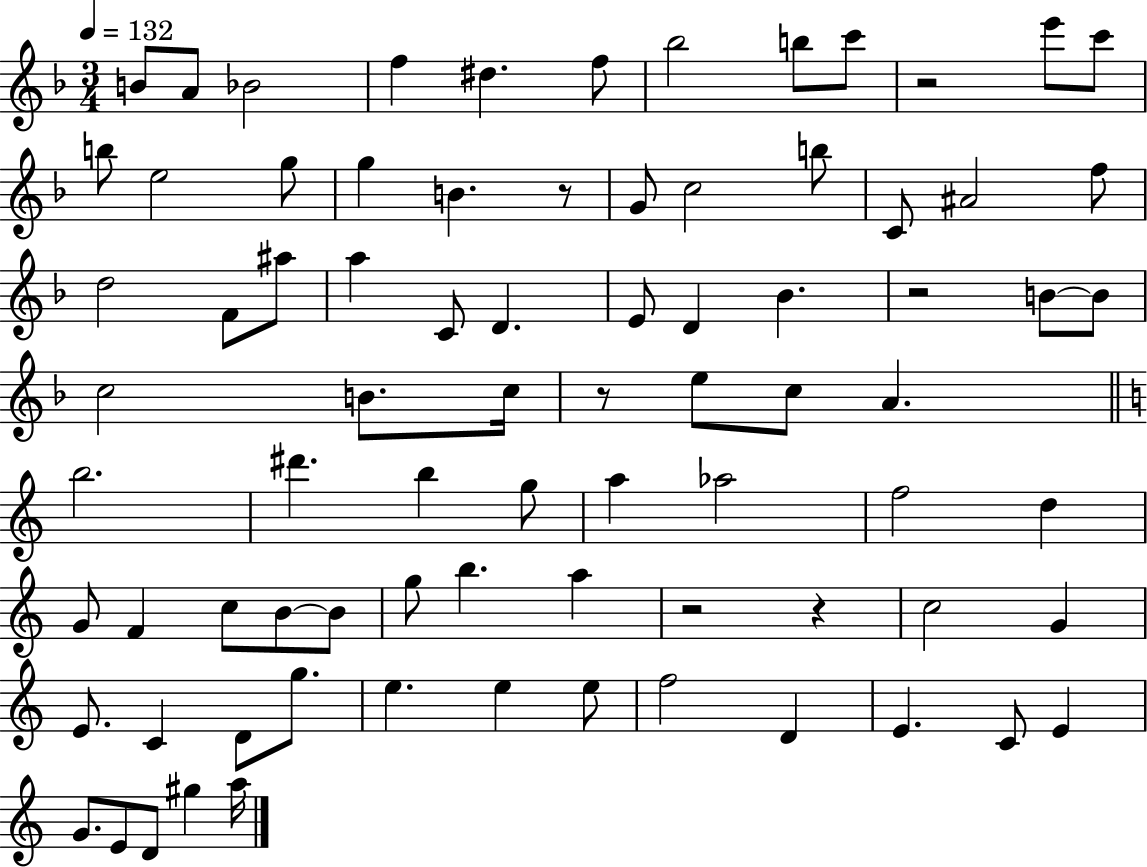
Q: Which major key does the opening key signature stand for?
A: F major